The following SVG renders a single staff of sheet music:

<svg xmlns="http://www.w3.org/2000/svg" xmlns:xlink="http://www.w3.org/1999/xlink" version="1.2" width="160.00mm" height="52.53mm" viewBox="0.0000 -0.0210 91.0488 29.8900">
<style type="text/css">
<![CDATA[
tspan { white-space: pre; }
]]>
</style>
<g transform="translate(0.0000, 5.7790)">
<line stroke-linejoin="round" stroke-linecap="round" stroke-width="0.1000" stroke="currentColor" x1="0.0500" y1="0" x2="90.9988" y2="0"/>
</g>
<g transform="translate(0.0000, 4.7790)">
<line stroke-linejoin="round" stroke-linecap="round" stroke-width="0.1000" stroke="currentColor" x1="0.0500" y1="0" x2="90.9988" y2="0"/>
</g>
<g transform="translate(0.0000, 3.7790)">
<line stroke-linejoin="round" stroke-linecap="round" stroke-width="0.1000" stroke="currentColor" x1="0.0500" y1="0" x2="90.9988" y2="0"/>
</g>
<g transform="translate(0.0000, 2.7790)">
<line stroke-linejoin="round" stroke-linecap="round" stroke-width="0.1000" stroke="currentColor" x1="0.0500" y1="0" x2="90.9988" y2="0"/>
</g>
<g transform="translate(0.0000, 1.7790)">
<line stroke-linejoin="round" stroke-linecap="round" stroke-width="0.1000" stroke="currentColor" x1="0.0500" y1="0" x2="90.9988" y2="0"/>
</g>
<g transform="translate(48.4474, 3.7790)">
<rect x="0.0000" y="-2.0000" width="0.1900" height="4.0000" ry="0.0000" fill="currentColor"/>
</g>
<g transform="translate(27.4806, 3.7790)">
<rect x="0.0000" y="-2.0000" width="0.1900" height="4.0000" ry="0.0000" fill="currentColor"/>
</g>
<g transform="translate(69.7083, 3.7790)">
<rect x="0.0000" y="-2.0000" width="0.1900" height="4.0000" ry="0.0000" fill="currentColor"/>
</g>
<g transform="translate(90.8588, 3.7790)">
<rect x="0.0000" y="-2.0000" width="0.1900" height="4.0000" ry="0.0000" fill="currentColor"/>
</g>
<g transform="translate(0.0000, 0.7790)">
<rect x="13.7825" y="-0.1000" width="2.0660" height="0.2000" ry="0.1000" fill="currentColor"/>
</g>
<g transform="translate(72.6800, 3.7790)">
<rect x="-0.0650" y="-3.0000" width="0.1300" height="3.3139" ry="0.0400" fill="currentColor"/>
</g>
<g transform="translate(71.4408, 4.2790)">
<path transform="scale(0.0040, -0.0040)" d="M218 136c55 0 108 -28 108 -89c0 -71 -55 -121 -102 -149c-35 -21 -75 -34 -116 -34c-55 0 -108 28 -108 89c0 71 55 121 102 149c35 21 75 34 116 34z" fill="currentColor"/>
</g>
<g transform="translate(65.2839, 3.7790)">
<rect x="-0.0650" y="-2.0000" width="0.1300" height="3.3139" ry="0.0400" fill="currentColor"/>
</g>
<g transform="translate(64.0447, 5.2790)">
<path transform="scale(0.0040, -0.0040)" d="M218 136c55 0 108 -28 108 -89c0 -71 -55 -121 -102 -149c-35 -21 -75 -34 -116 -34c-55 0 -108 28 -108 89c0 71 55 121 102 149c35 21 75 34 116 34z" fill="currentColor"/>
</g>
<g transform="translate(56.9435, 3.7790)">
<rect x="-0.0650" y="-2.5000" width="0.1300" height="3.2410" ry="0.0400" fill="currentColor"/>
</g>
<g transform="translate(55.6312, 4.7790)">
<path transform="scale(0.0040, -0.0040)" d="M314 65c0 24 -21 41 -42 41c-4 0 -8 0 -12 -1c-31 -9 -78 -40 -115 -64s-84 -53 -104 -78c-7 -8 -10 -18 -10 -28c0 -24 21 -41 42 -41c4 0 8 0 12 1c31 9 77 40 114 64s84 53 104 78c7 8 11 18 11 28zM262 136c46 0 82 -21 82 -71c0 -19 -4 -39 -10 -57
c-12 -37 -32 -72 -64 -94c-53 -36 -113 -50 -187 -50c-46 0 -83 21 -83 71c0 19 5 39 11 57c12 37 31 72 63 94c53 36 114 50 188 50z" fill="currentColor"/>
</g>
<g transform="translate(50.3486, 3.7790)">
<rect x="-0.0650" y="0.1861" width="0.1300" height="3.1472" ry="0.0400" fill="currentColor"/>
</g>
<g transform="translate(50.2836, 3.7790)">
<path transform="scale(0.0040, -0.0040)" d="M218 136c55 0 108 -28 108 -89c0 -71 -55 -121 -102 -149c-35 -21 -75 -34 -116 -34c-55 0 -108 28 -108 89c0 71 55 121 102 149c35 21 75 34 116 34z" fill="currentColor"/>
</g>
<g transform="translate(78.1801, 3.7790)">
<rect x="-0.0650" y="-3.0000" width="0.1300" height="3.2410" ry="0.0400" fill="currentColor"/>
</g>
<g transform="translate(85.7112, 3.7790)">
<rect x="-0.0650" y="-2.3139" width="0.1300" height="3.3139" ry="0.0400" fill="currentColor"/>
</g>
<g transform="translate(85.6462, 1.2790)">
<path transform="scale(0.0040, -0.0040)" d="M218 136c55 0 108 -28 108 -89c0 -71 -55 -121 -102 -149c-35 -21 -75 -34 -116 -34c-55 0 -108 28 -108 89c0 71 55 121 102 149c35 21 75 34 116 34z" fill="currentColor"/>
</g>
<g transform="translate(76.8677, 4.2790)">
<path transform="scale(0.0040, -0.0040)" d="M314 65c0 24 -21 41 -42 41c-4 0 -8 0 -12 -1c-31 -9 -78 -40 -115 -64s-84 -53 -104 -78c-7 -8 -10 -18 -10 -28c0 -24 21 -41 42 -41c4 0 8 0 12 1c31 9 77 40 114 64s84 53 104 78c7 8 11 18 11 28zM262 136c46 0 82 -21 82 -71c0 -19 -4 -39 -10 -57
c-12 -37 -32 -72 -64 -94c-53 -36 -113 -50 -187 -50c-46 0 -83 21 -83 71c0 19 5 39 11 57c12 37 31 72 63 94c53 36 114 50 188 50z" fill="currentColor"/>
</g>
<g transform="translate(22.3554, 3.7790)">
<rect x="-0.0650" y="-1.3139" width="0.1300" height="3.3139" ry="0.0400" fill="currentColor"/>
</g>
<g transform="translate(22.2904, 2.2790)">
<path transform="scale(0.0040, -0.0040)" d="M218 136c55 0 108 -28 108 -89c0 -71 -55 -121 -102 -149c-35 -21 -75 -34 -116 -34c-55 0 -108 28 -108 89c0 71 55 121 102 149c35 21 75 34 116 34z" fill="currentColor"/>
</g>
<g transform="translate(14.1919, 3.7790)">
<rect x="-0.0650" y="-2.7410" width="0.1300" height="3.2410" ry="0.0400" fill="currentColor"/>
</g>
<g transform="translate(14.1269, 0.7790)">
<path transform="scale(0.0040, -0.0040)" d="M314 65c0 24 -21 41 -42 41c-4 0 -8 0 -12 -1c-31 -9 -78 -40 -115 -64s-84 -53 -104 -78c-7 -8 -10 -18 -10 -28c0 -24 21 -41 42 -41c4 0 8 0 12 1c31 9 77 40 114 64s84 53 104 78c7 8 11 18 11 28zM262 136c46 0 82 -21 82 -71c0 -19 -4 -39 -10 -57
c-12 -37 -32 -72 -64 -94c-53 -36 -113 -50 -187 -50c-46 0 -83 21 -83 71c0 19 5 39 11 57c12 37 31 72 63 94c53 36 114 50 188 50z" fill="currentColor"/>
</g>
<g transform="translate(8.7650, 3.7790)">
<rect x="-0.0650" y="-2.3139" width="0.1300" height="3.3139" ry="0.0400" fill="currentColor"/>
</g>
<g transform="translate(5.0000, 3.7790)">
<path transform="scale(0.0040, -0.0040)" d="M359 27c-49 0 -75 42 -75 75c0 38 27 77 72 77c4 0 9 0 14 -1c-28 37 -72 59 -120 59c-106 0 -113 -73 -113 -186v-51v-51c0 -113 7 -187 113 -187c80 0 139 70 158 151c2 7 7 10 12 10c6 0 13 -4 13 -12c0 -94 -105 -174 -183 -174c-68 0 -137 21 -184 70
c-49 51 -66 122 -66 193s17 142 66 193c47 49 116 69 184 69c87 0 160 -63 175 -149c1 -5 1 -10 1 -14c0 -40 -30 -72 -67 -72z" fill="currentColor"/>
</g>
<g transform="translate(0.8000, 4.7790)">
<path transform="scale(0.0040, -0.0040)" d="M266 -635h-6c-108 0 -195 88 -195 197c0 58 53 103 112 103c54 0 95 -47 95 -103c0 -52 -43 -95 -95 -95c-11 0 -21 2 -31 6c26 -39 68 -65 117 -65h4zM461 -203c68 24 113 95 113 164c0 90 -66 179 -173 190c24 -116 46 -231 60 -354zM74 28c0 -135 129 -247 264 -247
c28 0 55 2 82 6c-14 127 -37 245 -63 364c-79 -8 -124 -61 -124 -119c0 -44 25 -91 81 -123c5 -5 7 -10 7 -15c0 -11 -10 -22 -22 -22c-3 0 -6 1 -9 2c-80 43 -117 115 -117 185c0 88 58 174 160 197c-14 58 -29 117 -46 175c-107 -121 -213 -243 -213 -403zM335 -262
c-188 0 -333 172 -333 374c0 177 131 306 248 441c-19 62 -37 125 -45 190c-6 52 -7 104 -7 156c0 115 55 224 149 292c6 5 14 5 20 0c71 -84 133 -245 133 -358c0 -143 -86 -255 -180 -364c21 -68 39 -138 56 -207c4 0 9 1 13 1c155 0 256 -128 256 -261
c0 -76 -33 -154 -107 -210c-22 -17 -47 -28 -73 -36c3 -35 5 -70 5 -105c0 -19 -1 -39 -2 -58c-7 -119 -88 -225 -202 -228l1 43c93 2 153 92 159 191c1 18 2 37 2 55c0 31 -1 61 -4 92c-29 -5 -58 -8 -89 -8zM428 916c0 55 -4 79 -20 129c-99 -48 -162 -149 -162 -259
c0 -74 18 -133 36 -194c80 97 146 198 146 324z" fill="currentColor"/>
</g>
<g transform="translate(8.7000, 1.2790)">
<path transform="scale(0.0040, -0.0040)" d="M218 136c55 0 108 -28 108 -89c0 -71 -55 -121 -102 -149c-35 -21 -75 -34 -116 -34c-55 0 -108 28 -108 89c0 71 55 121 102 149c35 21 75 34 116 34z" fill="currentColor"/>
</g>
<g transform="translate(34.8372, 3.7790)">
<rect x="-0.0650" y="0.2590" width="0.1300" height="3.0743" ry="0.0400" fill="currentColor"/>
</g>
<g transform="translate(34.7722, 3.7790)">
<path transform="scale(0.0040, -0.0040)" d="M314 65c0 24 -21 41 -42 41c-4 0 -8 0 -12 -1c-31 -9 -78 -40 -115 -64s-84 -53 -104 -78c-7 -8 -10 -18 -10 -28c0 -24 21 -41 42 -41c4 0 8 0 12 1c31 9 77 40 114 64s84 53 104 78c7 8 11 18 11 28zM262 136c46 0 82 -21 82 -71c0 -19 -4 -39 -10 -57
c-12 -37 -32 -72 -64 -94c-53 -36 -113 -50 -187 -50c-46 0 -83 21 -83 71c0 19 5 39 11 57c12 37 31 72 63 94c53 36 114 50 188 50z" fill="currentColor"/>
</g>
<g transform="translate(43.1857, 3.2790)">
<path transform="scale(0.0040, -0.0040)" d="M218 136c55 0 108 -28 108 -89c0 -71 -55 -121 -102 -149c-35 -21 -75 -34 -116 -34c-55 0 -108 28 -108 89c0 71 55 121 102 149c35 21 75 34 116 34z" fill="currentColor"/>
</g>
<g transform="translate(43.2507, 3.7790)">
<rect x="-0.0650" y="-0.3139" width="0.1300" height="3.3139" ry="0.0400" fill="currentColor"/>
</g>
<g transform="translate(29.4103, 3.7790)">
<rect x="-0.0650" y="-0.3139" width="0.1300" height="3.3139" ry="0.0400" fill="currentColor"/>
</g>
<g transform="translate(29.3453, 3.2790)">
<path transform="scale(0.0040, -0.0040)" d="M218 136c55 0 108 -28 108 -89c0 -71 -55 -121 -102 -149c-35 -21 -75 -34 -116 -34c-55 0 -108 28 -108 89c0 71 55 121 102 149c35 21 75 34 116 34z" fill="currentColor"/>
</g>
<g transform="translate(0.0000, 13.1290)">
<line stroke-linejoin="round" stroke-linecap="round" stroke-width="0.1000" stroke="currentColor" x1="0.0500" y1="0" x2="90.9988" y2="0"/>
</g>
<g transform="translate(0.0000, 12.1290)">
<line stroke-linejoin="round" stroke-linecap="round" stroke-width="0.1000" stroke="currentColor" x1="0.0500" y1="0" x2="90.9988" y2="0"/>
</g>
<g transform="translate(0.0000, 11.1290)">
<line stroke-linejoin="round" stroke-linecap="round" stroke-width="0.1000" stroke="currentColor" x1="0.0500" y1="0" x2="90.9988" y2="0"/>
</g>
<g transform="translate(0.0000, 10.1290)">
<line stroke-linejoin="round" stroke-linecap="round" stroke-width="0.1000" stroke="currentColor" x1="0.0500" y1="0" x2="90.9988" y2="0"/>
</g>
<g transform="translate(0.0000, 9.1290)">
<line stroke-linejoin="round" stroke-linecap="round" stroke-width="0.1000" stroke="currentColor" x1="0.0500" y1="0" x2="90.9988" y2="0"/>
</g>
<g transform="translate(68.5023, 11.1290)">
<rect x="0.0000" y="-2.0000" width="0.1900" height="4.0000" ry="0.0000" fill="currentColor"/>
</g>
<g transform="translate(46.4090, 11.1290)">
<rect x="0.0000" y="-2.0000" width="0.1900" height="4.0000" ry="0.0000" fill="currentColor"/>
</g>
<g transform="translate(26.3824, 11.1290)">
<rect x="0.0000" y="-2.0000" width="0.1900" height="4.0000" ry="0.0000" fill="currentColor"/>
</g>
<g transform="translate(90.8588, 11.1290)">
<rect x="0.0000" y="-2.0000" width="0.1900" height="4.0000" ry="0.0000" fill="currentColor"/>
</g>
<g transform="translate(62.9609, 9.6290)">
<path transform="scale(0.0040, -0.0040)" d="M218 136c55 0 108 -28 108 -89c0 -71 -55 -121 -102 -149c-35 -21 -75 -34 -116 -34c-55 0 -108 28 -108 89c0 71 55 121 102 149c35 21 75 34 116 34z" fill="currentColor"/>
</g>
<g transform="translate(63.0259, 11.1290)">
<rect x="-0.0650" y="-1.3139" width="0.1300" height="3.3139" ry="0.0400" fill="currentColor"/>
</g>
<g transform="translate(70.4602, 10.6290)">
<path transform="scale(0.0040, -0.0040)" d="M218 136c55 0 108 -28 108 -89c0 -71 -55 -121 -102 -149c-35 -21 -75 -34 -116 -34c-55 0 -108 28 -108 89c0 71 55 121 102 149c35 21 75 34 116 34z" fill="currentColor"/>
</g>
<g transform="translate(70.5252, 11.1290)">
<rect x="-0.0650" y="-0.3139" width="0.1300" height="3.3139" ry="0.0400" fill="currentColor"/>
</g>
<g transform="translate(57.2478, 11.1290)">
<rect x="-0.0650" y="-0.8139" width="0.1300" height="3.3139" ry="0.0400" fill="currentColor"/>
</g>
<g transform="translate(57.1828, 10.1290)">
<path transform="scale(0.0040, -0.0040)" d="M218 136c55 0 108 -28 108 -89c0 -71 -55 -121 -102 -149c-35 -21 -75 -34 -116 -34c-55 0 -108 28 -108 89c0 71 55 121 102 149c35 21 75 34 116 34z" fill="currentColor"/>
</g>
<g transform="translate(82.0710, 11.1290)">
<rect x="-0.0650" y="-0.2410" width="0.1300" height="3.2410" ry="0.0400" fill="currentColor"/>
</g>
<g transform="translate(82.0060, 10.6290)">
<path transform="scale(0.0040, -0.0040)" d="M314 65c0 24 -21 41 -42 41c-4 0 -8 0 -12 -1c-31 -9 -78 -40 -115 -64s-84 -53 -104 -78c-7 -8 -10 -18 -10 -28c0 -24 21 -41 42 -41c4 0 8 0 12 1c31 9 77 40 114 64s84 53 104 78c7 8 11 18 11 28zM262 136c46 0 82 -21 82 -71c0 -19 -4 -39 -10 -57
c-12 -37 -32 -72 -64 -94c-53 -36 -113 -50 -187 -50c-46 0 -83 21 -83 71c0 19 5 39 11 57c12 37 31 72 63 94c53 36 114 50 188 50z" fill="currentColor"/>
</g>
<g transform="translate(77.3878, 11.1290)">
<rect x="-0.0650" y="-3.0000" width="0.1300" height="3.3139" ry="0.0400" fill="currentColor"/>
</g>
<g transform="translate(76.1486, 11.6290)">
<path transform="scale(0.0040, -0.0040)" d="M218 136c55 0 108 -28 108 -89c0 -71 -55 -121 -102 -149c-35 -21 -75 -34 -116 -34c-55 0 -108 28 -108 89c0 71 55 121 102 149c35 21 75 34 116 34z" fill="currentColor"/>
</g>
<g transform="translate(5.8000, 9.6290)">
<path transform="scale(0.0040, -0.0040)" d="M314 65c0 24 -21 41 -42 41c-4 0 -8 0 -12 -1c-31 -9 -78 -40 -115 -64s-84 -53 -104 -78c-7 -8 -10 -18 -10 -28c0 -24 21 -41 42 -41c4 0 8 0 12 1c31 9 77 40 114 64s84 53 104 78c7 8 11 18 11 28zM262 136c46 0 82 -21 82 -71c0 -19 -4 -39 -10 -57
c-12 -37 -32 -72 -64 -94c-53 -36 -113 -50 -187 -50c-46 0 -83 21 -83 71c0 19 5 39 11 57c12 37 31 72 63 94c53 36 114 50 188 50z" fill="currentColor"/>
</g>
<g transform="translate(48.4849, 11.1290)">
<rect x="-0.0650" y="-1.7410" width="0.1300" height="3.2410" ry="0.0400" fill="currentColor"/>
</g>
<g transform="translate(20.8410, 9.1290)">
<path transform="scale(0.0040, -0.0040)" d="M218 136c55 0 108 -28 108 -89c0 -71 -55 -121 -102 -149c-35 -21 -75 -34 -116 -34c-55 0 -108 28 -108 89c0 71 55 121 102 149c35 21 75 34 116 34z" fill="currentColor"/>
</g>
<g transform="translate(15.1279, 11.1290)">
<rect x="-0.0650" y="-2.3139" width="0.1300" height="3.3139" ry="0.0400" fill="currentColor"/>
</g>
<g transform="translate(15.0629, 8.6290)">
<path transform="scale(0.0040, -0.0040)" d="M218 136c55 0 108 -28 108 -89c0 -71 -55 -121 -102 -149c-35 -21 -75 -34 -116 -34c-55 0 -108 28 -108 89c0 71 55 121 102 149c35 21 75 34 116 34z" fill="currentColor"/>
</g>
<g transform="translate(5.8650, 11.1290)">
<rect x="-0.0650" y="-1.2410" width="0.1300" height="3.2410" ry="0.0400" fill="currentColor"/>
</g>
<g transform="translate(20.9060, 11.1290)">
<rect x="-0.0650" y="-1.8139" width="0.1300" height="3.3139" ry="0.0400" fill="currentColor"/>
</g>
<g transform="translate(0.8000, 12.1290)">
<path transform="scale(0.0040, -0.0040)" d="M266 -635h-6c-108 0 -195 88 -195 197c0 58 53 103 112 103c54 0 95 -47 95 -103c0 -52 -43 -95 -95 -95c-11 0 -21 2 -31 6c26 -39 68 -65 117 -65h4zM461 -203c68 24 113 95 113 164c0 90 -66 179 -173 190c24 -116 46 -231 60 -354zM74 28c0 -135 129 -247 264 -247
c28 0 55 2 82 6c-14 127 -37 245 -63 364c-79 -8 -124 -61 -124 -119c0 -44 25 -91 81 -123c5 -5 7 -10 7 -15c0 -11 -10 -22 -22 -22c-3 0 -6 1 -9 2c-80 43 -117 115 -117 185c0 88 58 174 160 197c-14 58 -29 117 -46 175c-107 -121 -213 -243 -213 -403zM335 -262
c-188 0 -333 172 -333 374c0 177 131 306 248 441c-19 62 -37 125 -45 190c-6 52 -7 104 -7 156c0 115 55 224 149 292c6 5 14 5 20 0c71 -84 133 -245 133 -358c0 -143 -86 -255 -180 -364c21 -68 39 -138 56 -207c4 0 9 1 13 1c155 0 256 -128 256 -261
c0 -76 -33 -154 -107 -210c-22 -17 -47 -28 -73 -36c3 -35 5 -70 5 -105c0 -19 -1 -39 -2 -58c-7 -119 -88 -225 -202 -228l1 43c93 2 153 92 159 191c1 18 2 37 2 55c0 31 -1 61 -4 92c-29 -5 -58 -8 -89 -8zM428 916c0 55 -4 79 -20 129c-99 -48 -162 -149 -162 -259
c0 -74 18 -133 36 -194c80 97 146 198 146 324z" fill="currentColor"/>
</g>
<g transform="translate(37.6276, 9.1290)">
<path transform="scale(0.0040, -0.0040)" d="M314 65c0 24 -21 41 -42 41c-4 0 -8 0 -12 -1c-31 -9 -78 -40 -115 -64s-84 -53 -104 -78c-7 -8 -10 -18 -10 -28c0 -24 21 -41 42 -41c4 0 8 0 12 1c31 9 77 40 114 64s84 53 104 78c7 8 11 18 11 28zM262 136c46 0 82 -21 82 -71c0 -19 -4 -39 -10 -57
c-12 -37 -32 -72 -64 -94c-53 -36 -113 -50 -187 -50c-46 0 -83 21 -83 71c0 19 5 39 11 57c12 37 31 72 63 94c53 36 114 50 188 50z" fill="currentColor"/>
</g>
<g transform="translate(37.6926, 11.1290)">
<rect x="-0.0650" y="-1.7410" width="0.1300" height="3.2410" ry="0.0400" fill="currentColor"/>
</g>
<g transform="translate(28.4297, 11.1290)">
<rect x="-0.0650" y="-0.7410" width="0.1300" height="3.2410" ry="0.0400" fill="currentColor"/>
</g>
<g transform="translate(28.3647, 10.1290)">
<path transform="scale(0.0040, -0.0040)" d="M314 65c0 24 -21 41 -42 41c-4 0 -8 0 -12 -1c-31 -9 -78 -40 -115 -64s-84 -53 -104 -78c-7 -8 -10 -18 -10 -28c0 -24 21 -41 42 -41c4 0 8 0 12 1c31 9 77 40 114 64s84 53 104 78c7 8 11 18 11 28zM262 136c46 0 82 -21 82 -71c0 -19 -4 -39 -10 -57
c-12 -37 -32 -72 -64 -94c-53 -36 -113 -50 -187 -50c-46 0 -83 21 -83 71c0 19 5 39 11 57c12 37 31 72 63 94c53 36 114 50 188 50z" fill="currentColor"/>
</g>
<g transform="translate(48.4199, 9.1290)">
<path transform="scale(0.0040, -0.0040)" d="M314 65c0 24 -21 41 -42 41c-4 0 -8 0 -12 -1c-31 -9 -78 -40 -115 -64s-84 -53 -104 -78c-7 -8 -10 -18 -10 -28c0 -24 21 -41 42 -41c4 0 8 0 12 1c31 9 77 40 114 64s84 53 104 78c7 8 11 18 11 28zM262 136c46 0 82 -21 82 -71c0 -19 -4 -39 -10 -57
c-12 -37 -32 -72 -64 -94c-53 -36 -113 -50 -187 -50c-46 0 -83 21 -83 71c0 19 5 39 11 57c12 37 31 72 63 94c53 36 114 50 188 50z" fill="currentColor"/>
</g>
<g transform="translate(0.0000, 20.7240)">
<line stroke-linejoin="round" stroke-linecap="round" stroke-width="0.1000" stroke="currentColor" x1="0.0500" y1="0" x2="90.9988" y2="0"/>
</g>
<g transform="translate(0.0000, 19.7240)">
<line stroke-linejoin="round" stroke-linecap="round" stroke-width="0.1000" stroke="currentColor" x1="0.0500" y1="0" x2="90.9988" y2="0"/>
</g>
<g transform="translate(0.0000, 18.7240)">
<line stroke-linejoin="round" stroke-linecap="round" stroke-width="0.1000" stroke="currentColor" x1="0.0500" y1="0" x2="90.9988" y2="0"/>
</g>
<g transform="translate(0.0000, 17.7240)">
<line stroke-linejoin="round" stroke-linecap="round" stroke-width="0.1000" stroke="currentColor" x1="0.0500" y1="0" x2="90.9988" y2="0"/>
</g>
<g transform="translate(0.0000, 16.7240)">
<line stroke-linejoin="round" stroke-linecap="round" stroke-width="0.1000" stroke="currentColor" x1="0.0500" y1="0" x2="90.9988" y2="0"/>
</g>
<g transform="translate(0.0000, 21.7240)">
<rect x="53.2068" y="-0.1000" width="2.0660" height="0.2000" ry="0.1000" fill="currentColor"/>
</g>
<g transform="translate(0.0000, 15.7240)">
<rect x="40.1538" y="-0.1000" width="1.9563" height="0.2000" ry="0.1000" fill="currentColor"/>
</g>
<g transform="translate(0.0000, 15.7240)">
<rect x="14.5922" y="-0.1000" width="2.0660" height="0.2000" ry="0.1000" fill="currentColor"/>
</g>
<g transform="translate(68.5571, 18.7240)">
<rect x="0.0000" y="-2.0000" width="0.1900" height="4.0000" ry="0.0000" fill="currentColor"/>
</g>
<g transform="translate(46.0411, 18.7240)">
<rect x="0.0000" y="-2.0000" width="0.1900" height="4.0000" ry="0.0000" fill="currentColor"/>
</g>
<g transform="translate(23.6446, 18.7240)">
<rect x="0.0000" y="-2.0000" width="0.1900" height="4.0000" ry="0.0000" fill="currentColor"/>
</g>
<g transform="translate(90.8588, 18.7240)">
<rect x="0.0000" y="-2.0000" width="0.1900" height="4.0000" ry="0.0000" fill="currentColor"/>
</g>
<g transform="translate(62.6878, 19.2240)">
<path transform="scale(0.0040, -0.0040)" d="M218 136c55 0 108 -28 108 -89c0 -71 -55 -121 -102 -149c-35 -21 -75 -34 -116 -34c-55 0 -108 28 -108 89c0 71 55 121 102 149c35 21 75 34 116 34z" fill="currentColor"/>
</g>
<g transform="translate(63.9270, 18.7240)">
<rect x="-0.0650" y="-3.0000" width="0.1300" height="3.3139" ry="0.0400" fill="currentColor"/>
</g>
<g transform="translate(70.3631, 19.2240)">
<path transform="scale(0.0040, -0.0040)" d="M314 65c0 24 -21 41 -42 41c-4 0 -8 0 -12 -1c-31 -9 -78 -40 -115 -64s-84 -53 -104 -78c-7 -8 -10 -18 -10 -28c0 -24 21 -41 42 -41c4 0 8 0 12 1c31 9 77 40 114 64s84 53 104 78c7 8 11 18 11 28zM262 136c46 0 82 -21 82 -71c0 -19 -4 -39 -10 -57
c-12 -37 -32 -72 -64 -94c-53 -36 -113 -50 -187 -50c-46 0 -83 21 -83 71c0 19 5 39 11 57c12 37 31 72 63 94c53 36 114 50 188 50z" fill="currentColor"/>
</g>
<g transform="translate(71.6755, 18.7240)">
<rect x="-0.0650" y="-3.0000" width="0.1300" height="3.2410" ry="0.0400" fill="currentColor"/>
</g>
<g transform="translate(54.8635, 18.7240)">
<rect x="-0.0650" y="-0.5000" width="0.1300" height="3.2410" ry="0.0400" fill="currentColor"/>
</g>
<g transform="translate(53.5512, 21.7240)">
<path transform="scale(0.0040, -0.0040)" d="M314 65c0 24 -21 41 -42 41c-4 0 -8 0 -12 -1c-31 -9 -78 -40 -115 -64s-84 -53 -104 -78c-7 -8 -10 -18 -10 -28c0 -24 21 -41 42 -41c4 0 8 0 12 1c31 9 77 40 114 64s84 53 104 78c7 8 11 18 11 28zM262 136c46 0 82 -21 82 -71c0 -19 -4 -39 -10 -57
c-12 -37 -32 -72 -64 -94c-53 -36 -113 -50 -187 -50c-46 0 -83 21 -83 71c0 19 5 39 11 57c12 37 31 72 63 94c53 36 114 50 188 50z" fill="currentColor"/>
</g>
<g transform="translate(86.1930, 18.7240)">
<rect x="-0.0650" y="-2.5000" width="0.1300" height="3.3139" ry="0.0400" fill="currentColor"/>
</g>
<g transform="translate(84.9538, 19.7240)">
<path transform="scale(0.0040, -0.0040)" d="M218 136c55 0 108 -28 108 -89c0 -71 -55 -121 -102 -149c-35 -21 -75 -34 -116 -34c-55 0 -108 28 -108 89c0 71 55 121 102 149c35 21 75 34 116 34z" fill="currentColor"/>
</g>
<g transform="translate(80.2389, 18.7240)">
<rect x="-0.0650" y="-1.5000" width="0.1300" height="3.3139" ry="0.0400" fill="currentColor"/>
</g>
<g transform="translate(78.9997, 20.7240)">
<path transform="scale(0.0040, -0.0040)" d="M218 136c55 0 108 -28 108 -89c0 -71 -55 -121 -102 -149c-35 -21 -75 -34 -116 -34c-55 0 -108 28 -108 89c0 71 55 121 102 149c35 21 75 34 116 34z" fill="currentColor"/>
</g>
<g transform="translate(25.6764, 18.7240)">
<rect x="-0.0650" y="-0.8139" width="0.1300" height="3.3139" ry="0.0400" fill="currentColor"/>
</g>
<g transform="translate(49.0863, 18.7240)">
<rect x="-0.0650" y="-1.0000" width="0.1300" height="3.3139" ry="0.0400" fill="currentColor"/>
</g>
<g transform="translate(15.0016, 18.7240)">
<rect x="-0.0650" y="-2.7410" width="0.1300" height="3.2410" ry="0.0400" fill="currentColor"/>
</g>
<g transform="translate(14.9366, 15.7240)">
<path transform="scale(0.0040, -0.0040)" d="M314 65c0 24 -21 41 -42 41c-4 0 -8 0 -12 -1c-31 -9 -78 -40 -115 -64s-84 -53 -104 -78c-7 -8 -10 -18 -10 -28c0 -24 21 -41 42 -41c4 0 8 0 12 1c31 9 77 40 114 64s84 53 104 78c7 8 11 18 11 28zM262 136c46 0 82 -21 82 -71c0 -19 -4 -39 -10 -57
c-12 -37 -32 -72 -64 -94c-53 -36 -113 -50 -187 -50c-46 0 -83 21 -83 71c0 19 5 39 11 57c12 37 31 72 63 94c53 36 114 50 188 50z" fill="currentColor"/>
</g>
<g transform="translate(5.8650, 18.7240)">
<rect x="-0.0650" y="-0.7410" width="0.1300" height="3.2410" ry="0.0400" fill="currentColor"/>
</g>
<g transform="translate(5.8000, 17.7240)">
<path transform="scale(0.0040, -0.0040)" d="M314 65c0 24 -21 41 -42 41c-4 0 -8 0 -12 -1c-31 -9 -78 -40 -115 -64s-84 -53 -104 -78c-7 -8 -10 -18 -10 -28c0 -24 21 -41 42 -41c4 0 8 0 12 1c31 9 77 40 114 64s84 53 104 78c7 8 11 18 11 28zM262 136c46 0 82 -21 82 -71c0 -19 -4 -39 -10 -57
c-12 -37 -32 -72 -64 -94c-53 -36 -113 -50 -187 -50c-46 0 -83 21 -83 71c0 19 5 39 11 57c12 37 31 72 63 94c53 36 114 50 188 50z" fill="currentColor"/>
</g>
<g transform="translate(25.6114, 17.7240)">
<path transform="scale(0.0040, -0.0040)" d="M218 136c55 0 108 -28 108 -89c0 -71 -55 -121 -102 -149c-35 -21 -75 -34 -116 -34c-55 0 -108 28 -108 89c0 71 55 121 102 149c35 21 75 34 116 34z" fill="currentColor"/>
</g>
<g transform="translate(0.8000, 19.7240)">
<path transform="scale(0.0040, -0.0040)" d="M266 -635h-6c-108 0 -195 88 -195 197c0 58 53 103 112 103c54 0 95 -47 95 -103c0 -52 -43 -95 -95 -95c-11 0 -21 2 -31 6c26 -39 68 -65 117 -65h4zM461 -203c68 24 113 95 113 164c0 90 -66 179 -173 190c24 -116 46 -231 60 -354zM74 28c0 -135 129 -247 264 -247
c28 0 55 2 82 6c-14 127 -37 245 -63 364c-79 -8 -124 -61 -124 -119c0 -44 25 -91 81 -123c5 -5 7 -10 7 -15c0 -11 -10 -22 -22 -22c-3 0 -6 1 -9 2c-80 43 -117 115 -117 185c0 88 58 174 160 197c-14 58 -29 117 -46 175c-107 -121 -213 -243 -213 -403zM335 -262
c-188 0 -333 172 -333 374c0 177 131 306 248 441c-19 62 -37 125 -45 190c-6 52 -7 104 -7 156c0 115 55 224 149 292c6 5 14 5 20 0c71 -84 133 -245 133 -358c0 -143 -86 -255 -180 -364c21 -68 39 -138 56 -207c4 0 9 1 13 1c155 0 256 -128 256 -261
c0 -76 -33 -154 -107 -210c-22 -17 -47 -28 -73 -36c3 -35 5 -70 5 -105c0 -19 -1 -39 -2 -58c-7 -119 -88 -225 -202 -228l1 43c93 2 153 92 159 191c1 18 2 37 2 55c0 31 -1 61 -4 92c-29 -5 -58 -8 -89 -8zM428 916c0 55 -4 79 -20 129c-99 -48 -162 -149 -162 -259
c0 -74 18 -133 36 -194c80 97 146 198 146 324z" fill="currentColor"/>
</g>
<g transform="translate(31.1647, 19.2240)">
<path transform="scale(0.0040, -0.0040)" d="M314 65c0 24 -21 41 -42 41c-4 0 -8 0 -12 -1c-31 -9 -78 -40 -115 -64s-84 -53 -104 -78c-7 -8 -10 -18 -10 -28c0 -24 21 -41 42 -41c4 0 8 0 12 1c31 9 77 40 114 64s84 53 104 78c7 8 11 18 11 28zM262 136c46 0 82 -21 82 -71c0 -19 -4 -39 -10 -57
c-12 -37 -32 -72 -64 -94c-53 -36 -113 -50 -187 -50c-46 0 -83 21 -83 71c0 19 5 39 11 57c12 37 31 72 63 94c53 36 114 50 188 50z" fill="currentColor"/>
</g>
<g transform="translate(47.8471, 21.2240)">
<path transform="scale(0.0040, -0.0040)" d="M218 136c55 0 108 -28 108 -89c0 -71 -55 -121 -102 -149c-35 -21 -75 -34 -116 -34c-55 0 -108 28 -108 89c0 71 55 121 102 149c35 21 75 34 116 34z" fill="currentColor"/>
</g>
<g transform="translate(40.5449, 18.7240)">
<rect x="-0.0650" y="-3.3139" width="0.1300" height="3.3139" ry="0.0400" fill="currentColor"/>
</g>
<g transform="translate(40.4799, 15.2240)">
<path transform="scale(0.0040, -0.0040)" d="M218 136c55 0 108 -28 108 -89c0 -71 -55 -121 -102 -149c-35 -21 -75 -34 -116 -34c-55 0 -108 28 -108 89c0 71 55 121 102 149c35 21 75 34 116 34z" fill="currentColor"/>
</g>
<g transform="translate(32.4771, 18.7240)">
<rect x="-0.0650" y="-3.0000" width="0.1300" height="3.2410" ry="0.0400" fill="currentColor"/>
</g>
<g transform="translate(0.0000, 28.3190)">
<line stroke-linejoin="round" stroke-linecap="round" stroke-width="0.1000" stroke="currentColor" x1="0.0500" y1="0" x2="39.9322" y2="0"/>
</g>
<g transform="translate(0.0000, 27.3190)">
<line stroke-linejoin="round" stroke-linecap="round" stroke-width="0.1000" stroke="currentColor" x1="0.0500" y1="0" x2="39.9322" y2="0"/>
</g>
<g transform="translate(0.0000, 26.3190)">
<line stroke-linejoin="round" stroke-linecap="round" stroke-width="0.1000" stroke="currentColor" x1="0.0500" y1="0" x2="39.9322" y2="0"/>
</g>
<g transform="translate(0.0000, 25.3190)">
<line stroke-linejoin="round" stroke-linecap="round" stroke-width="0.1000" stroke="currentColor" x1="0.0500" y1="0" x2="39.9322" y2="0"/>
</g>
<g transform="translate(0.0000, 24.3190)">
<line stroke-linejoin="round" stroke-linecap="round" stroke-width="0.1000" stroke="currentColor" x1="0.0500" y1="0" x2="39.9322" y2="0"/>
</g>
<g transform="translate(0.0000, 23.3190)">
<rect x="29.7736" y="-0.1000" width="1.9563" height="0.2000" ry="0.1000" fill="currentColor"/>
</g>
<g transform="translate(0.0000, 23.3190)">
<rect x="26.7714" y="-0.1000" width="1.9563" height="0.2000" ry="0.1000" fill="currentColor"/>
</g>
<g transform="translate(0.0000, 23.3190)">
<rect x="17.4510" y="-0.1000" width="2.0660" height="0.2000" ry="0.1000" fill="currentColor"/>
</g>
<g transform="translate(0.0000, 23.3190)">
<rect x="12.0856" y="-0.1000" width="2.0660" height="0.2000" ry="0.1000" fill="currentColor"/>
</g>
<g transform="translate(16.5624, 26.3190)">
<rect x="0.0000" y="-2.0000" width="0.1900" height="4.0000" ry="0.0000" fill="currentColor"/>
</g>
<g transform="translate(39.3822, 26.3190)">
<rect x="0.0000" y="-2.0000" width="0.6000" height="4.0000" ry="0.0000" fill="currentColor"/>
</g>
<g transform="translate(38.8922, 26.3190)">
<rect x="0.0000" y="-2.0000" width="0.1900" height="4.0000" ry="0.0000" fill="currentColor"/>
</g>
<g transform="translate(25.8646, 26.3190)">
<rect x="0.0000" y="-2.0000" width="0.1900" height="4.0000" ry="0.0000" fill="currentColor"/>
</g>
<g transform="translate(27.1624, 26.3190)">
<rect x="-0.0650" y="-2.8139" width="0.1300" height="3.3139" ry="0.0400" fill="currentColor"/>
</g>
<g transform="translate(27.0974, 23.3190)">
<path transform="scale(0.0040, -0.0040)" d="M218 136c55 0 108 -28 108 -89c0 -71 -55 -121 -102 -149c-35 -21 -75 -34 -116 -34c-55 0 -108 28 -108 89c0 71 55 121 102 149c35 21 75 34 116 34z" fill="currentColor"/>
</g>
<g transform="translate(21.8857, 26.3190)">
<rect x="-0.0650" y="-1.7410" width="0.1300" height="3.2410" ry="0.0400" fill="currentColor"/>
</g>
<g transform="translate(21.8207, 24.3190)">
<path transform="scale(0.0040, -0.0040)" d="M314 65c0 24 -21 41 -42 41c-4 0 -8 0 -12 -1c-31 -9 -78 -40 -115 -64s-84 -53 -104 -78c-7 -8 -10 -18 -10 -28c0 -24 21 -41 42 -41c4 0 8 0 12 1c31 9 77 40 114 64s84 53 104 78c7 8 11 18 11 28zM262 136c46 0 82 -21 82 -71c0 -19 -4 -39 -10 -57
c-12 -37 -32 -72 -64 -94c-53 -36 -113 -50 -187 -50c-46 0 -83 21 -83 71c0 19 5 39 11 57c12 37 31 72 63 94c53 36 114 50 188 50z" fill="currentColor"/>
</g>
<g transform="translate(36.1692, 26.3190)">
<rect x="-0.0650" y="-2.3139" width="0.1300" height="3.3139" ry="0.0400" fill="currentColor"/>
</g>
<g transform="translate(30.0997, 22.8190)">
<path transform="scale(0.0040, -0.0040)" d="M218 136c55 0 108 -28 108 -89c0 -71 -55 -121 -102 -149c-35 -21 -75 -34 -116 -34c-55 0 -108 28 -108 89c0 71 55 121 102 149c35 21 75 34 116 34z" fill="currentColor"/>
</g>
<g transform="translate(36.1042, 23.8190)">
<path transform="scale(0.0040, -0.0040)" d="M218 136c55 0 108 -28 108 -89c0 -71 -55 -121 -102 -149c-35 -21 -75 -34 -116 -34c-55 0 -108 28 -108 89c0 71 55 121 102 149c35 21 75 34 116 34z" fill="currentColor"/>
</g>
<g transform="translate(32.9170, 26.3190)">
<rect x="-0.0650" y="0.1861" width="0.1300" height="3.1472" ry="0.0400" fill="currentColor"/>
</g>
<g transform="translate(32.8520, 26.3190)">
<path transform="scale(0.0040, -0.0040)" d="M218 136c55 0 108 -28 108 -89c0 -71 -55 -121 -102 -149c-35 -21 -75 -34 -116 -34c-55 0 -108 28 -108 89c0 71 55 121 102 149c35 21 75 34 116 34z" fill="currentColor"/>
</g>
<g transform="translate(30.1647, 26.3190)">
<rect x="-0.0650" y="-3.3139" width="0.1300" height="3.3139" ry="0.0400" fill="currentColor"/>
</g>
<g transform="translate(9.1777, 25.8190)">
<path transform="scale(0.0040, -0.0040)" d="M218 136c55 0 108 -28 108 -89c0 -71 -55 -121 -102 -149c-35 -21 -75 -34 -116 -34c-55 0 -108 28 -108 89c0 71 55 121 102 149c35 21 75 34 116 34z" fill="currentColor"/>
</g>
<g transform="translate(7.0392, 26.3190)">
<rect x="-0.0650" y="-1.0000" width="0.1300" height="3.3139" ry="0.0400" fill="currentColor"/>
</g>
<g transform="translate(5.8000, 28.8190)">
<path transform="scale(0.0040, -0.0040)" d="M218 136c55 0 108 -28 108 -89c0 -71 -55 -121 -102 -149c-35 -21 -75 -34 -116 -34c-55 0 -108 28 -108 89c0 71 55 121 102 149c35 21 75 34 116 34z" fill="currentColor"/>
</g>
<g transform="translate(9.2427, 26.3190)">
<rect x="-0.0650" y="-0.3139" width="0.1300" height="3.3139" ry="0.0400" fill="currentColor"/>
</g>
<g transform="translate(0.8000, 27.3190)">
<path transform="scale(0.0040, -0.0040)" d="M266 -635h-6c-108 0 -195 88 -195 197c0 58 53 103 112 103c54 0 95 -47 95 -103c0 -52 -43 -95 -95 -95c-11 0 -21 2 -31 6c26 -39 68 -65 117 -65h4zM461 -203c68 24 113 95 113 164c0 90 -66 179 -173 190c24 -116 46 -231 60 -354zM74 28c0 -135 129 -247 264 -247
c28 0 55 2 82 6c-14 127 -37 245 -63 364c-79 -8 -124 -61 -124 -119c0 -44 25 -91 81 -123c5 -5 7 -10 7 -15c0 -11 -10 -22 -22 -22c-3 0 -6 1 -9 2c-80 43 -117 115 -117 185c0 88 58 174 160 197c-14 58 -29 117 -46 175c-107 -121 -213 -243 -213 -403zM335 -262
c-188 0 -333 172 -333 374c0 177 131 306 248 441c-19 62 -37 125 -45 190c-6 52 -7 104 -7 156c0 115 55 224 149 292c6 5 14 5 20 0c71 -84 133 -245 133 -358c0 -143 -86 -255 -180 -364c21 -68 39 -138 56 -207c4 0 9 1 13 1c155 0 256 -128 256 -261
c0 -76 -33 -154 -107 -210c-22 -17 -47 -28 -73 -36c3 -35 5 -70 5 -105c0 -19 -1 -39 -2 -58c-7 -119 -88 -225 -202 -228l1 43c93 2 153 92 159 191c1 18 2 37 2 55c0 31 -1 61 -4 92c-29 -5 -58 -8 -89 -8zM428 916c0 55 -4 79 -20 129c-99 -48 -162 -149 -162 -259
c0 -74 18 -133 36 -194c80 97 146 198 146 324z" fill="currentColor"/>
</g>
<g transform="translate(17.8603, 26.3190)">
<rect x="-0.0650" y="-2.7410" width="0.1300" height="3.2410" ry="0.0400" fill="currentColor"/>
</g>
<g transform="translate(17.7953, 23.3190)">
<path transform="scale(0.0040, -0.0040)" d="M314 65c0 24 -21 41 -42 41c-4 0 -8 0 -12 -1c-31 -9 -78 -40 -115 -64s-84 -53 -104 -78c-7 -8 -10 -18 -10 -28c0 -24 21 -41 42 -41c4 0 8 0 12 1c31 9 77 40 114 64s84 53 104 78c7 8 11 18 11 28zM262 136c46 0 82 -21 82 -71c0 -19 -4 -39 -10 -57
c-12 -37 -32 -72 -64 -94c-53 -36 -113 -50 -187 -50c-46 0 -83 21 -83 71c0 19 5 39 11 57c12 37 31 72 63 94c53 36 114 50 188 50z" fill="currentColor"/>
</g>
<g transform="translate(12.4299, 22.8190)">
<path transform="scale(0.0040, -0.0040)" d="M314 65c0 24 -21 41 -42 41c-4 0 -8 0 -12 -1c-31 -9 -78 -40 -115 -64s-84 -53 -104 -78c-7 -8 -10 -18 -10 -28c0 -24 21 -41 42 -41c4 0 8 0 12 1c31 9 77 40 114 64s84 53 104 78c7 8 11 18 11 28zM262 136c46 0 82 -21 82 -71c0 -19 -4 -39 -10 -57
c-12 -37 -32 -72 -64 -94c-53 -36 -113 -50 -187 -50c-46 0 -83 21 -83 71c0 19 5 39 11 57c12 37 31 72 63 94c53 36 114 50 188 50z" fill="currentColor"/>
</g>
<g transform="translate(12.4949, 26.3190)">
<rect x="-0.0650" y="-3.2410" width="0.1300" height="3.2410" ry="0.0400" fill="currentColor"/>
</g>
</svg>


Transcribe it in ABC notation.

X:1
T:
M:C
L:1/8
K:C
g2 a4 e2 | c2 B4 c2 | B2 G4 F2 | A2 A4 g2 |
e4 g2 f2 | d4 f4 | f4 d2 e2 | c2 A2 c4 |
d4 a4 | d2 A4 b2 | D2 C4 A2 | A4 E2 G2 |
D2 c2 b4 | a4 f4 | a2 b2 B2 g2 |]